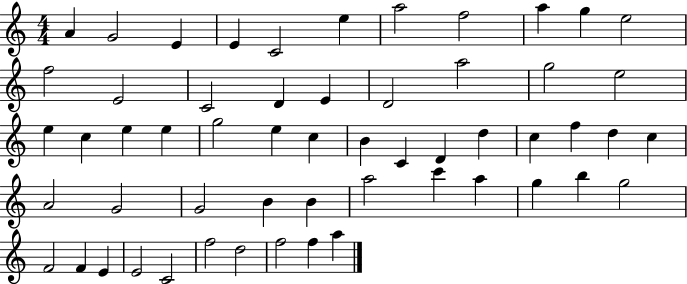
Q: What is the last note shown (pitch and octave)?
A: A5